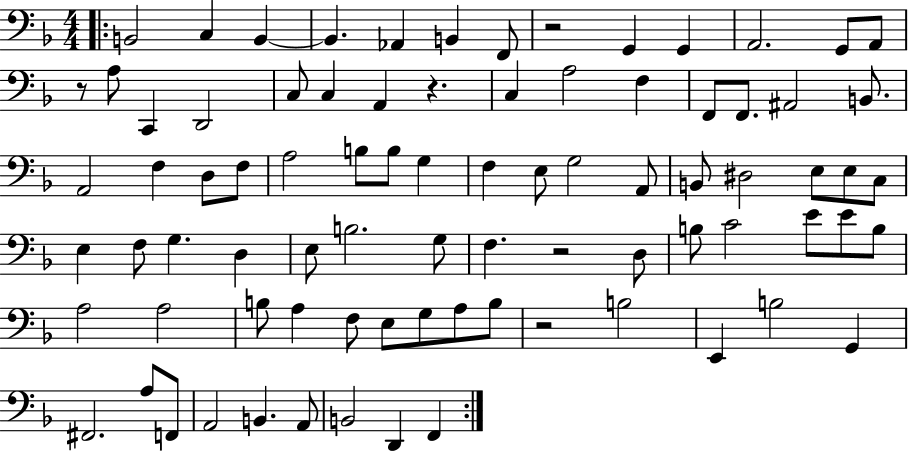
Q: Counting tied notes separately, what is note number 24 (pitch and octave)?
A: A#2